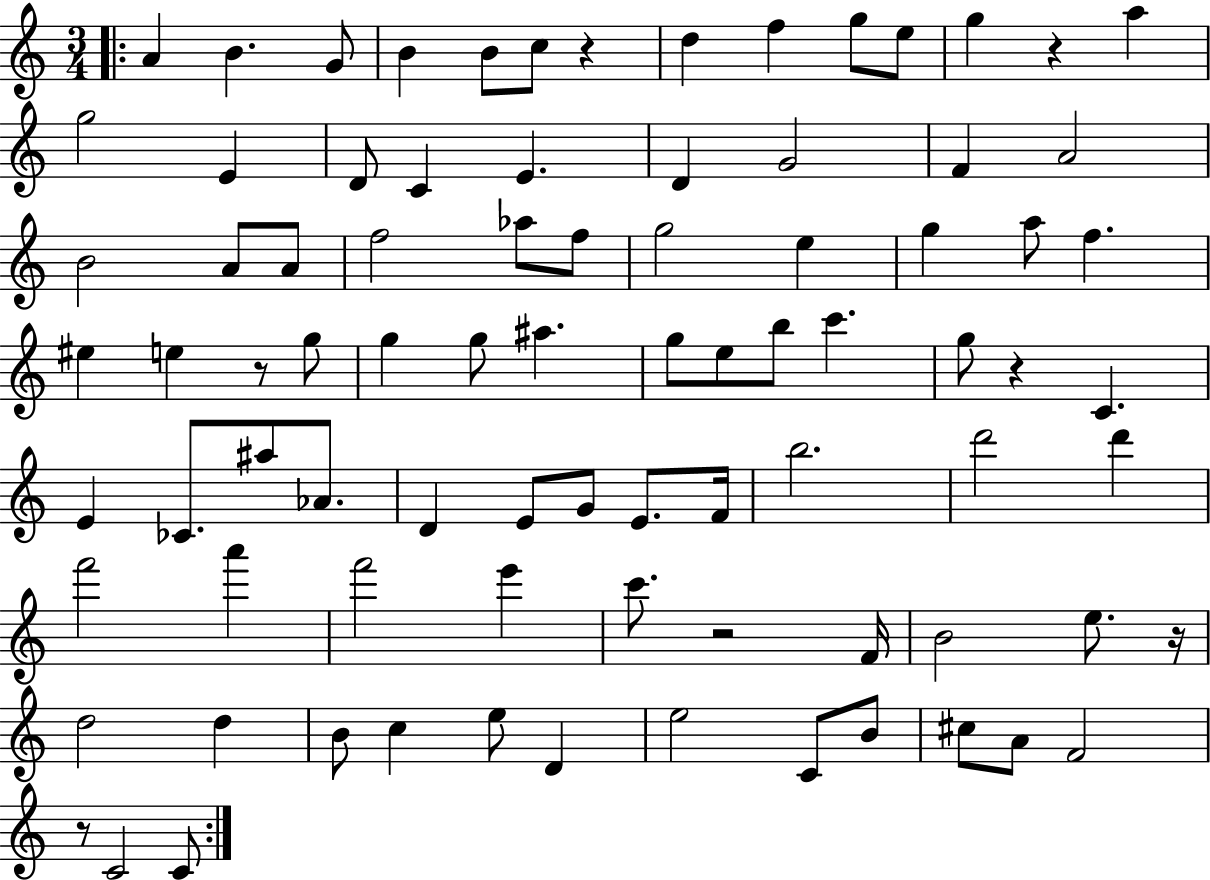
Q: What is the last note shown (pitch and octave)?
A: C4